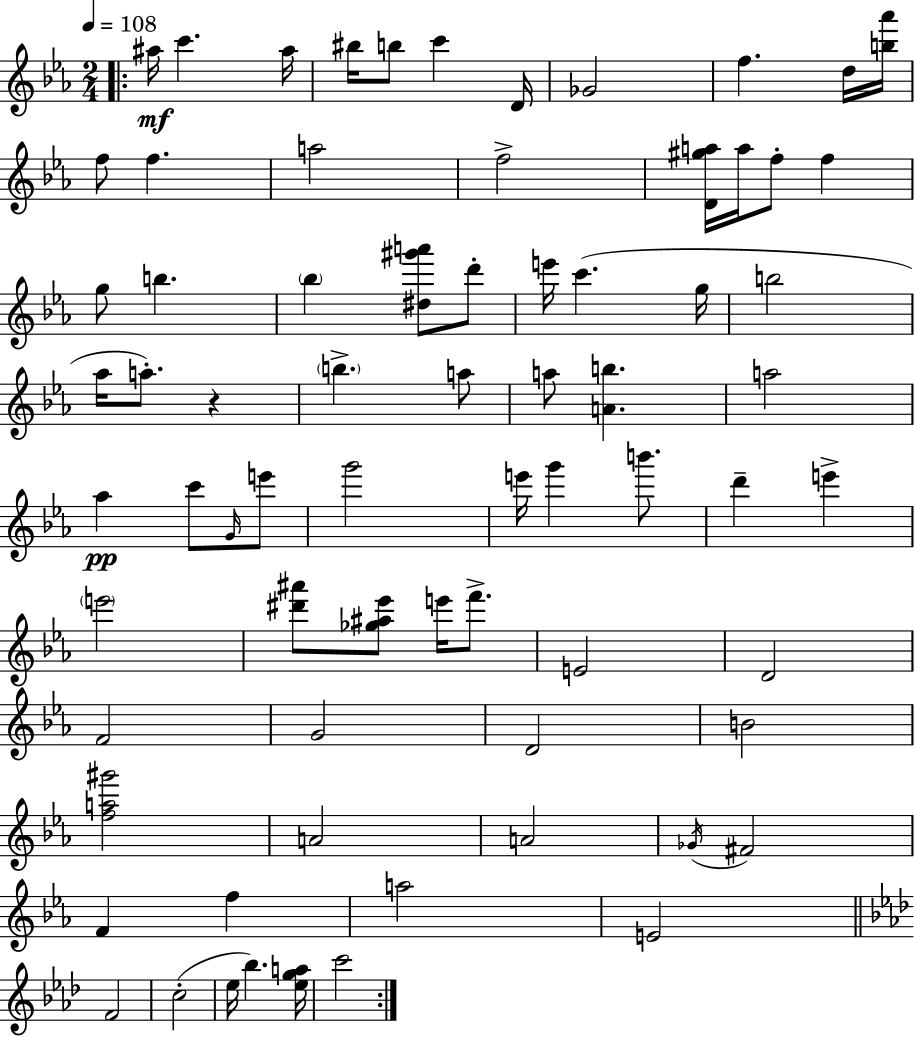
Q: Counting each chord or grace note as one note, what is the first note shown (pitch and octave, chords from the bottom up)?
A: A#5